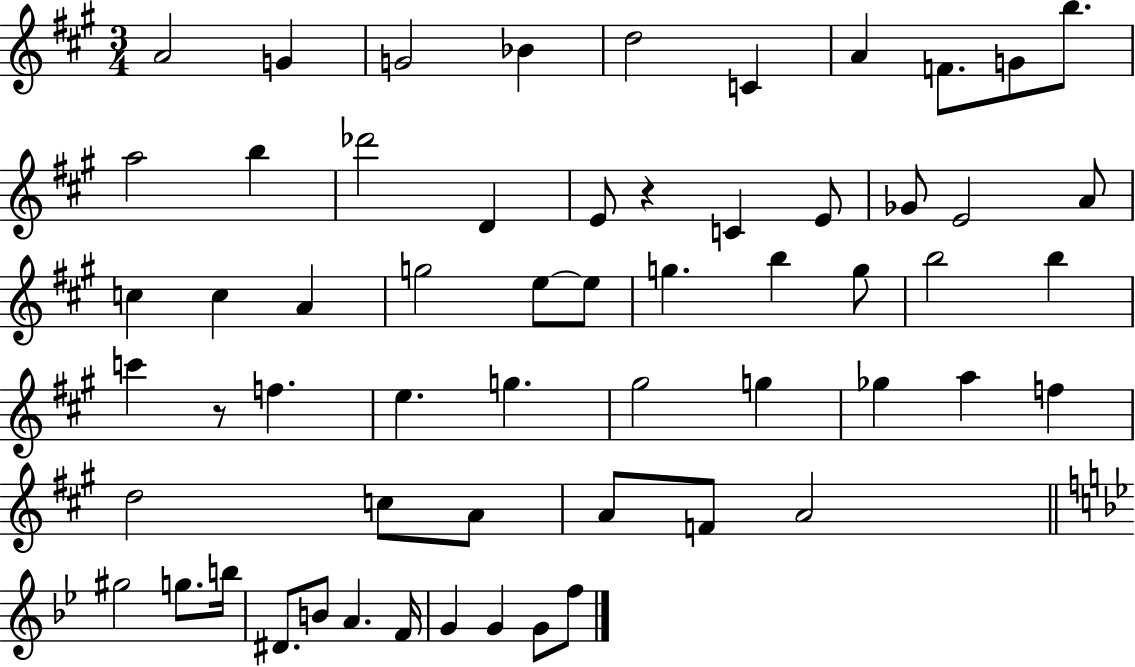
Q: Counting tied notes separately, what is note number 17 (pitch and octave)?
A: E4